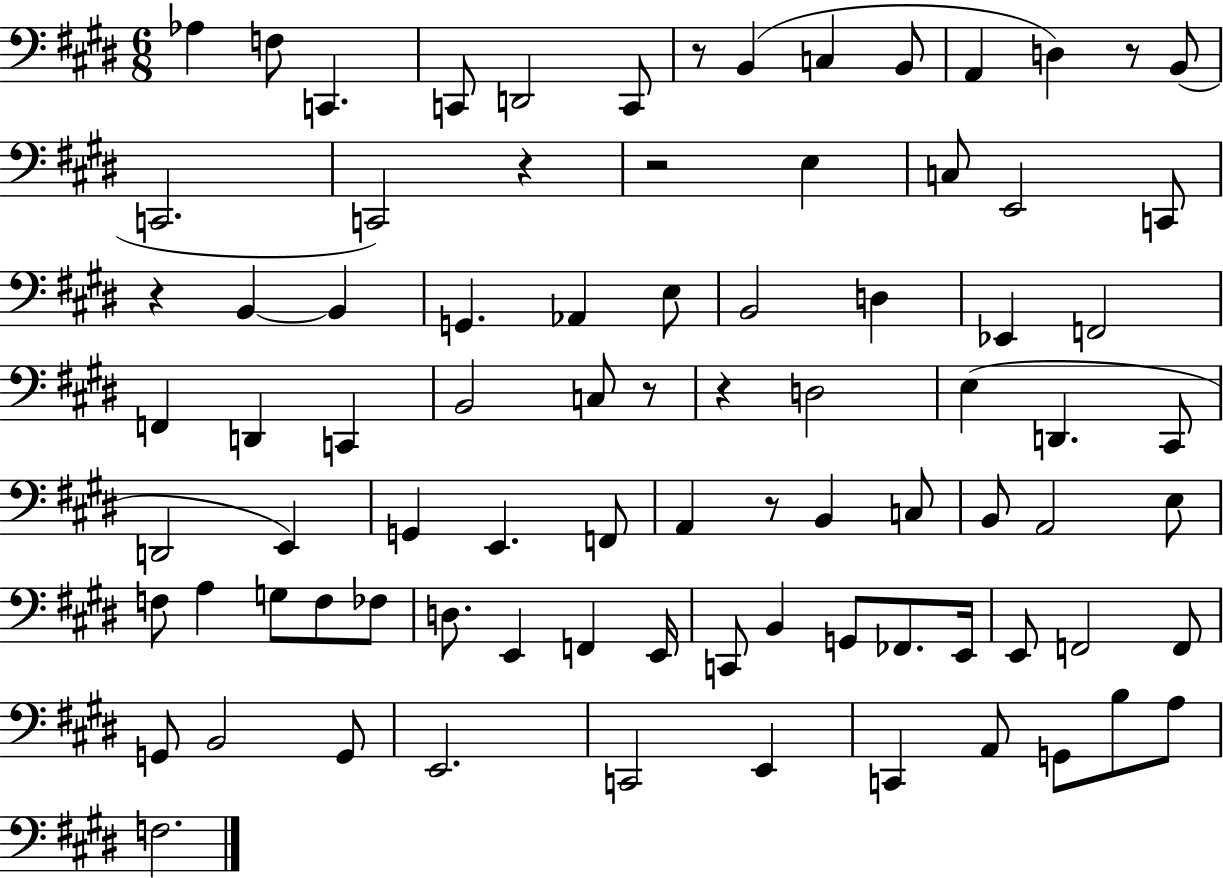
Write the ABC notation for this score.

X:1
T:
M:6/8
L:1/8
K:E clef=bass
_A,2 =F, =C,,3 | =C,, =D,,4 =C,, | z (B,,2 =C,2 B,, | A,,2 =D,2) z (B,, |
=C,,6 | =C,,4) z2 | z4 E,2 | =C, E,,4 =C,, |
z2 B,,2- B,,2 | =G,,3 _A,,2 E, | B,,4 =D,2 | _E,,2 =F,,4 |
=F,,2 =D,,2 =C,,2 | B,,4 =C, z | z2 =D,4 | (E,2 =D,,3 C,, |
=D,,4 E,,2) | =G,,2 E,,3 =F,, | A,,2 z B,,2 =C, | B,, A,,4 E, |
=F, A,2 =G, =F, _F, | =D,3/2 E,,2 =F,,2 E,,/2 | =C,, B,,2 =G,, _F,,3/2 E,,/2 | E,, =F,,4 =F,, |
=G,, B,,4 =G,, | E,,6 | =C,,4 E,,2 | =C,,2 A,, =G,, B, A, |
=F,6 |]